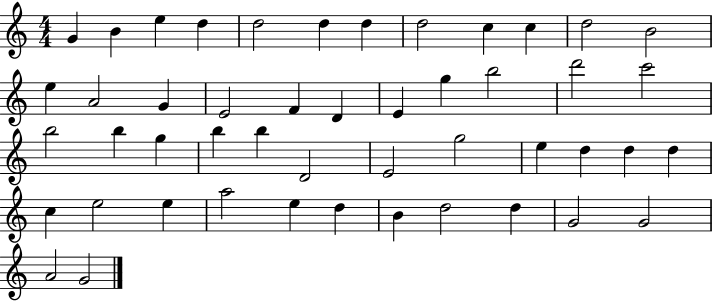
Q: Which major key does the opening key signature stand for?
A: C major